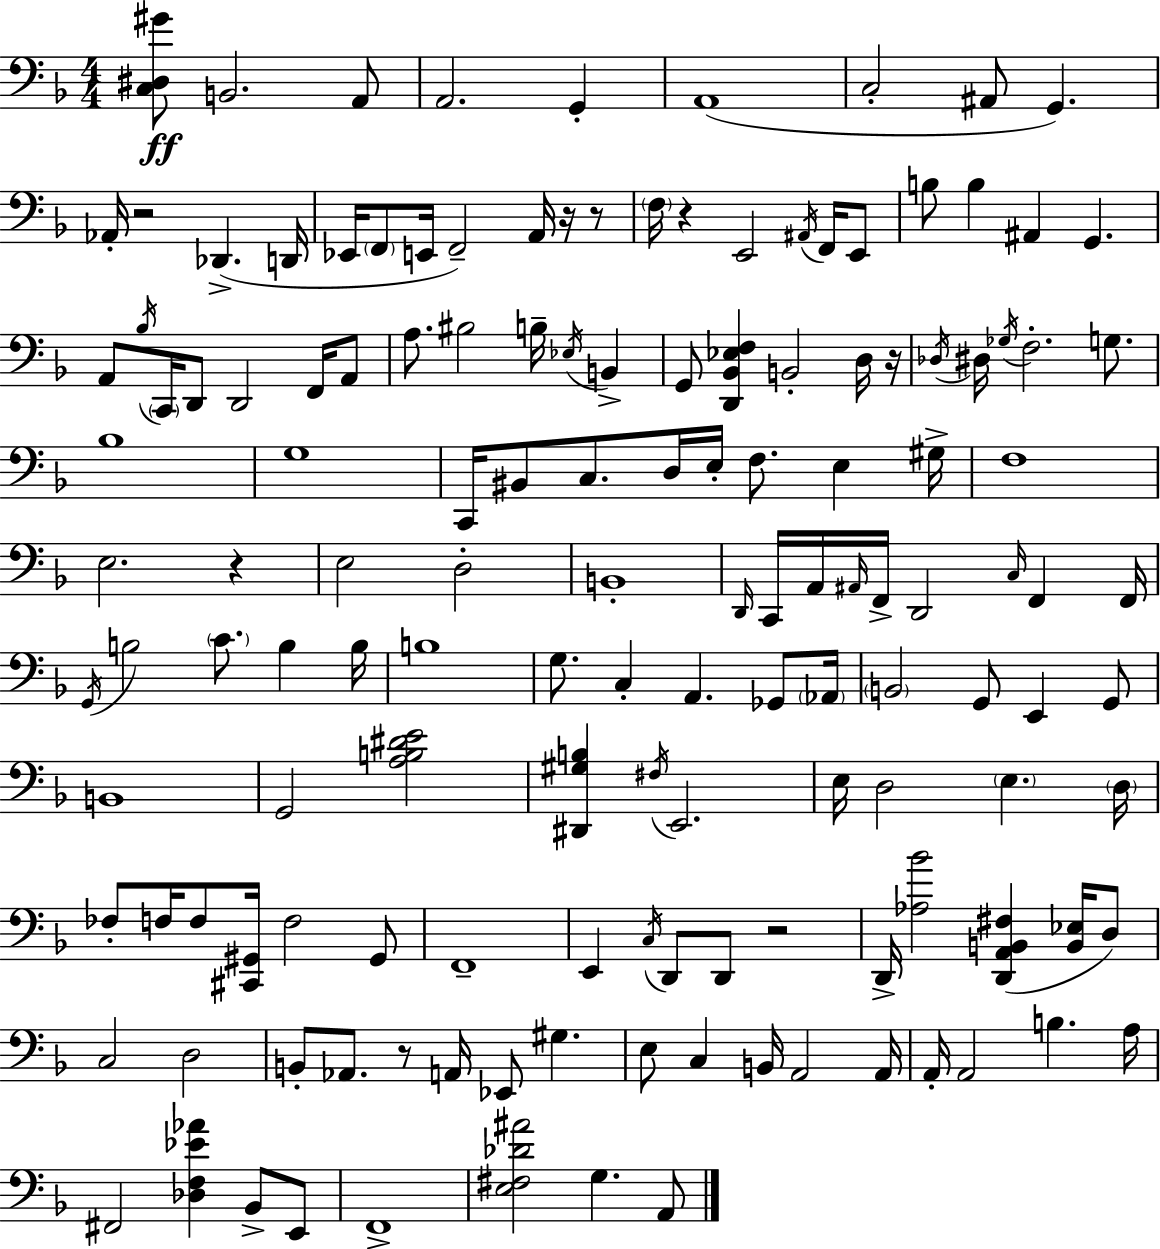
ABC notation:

X:1
T:
M:4/4
L:1/8
K:F clef=bass
!ff![C,^D,^G] =B,,6 A,, | A,,6 .G,,2 | (A,,8 | .C,4 ^A,, G,,3) |
._A,,/2 z4 (!accent!_D,,3 =D,,/2 | _E,,/2 F,, =E,,/2 !tenuto!F,,4) A,,/2 z/2 z | F,/2 z2 E,,4 {/^A,,/2} F,,/2 E,, | =B, =B,2 ^A,,2 G,,3 |
A,, {/B,/2} C,,/2 D,, D,,4 F,,/2 A,, | A,3/2 ^B,4 !tenuto!=B,/2 {/_E,/2} !accent!=B,,2 | G,, [D,,B,,_E,F,]2 .=B,,4 D,/2 z/2 | {/_D,/2} ^D,/2 {/_G,/2} .F,6 =G,3/2 |
B,8 | G,8 | C,,/2 ^B,, C,3/2 D,/2 .E,/2 F,3/2 E,2 !accent!^G,/2 | F,8 |
E,6 z2 | E,4 .D,4 | .=B,,8 | {D,,/2} C,,/2 A,,/2 {^A,,/2} !accent!F,,/2 D,,4 {C,/2} F,,2 F,,/2 |
{/G,,/2} =B,4 C3/2 =B,2 =B,/2 | =B,8 | G,3/2 .C,2 A,,3 _G,, _A,,/2 | =B,,4 G,, E,,2 G,, |
=B,,8 | G,,4 [A,=B,^DE]4 | [^D,,^G,=B,]2 {/^F,/2} E,,6 | E,/2 D,4 E,3 D,/2 |
._F, =F,/2 =F, [^C,,^G,,]/2 =F,4 ^G,, | !tenuto!F,,8 | E,,2 {/C,/2} D,, D,, z4 | !accent!D,,/2 [_A,B]4 ([D,,=A,,=B,,^F,]2 [=B,,_E,]/2 D,) |
C,4 D,4 | .=B,, _A,,3/2 z =A,,/2 _E,, ^G,3 | E, C,2 =B,,/2 A,,4 A,,/2 | .A,,/2 A,,4 =B,3 A,/2 |
^F,,4 [_D,=F,_E_A]2 !accent!B,, =E,, | !accent!F,,8 | [E,^F,_D^A]4 G,3 =A,, |]